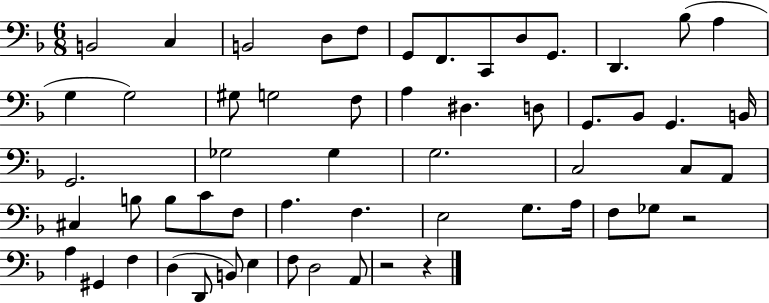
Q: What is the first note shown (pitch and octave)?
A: B2